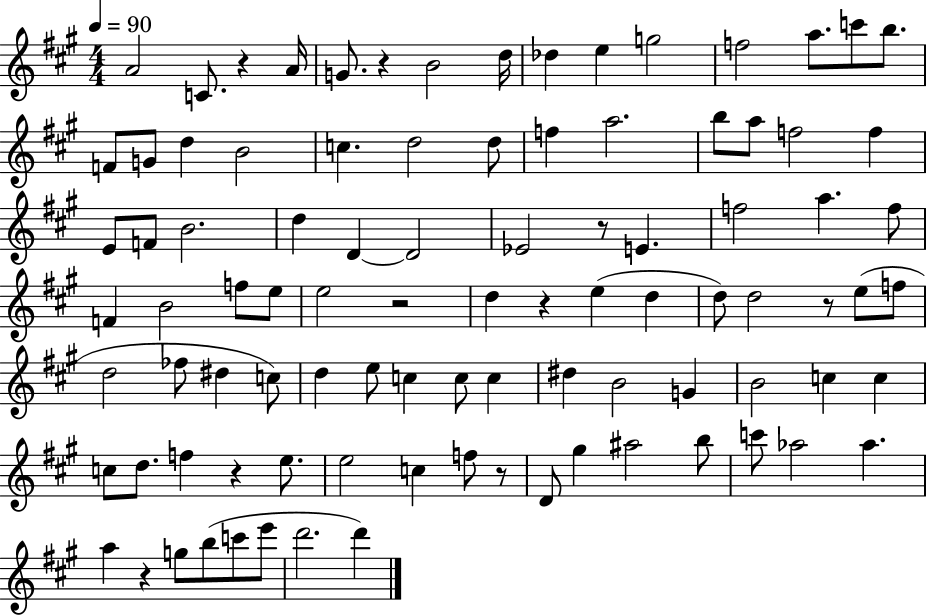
A4/h C4/e. R/q A4/s G4/e. R/q B4/h D5/s Db5/q E5/q G5/h F5/h A5/e. C6/e B5/e. F4/e G4/e D5/q B4/h C5/q. D5/h D5/e F5/q A5/h. B5/e A5/e F5/h F5/q E4/e F4/e B4/h. D5/q D4/q D4/h Eb4/h R/e E4/q. F5/h A5/q. F5/e F4/q B4/h F5/e E5/e E5/h R/h D5/q R/q E5/q D5/q D5/e D5/h R/e E5/e F5/e D5/h Fb5/e D#5/q C5/e D5/q E5/e C5/q C5/e C5/q D#5/q B4/h G4/q B4/h C5/q C5/q C5/e D5/e. F5/q R/q E5/e. E5/h C5/q F5/e R/e D4/e G#5/q A#5/h B5/e C6/e Ab5/h Ab5/q. A5/q R/q G5/e B5/e C6/e E6/e D6/h. D6/q